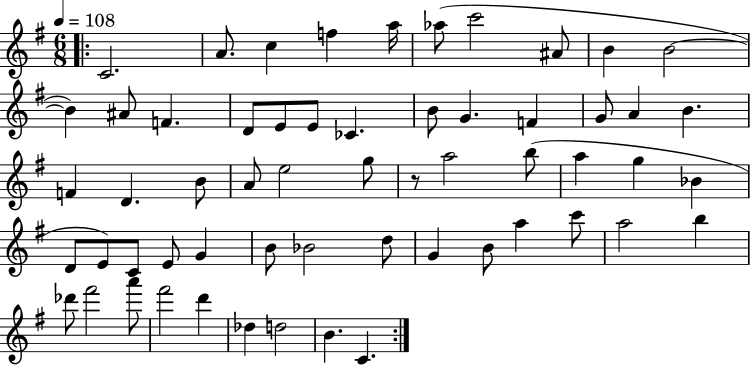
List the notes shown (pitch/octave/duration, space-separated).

C4/h. A4/e. C5/q F5/q A5/s Ab5/e C6/h A#4/e B4/q B4/h B4/q A#4/e F4/q. D4/e E4/e E4/e Cb4/q. B4/e G4/q. F4/q G4/e A4/q B4/q. F4/q D4/q. B4/e A4/e E5/h G5/e R/e A5/h B5/e A5/q G5/q Bb4/q D4/e E4/e C4/e E4/e G4/q B4/e Bb4/h D5/e G4/q B4/e A5/q C6/e A5/h B5/q Db6/e F#6/h A6/e F#6/h D6/q Db5/q D5/h B4/q. C4/q.